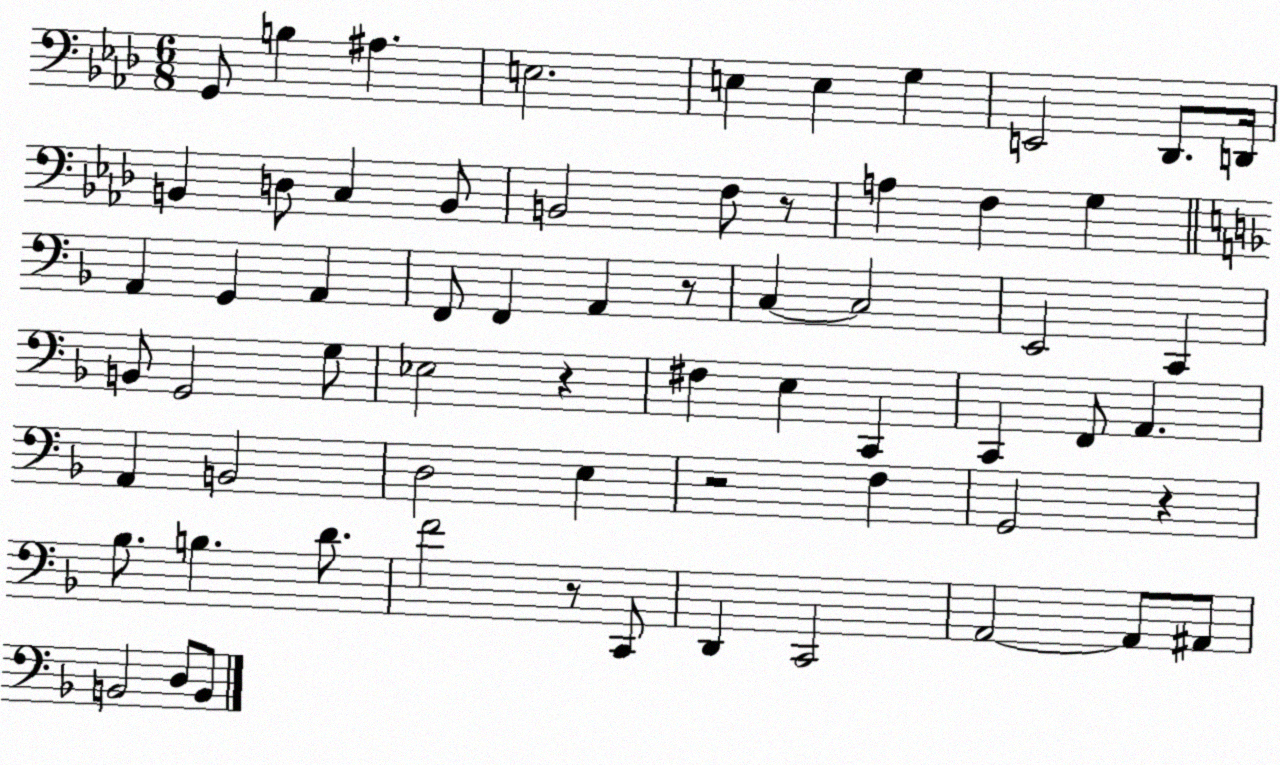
X:1
T:
M:6/8
L:1/8
K:Ab clef=bass
G,, =B,2 ^A,3 | =E,6 | =E,2 =E,2 G,2 | =E,,4 D,,3/2 =D,,/2 |
=B,,2 =D, C,2 =B,, | =B,,4 F, z | =A,2 F,2 G,2 ||
K:F clef=bass
A,,2 G,,2 A,,2 | F,, F,,2 A,,2 z | C,2- C,4 | E,,4 C,,2 |
=B,, G,,4 G, | _E,4 z2 | ^F,2 E,2 C,,2 | C,,2 F,, A,,3 |
A,,2 =B,,4 | D,4 E,2 | z4 F,2 | G,,4 z2 |
B,3/2 =B,3 D3/2 | F4 z C,, | D,,2 C,,4 | A,,4- A,, ^A,, |
=B,,4 D, =B,, |]